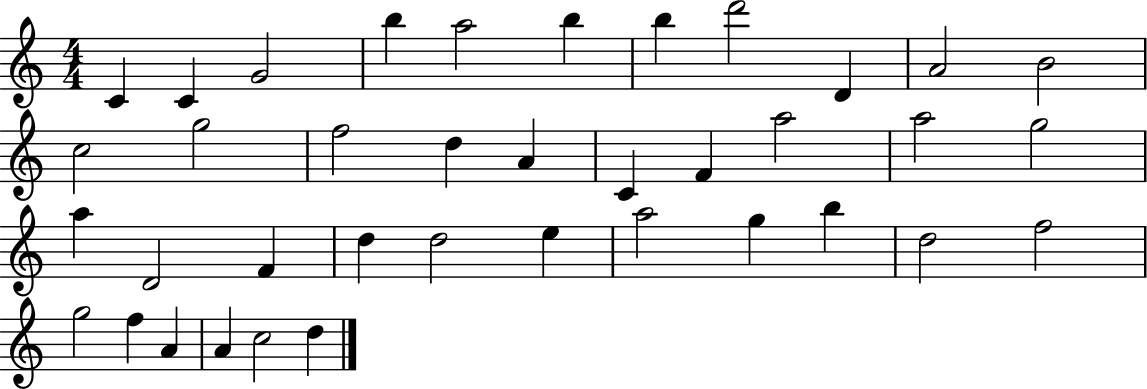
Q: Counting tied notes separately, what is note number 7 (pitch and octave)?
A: B5